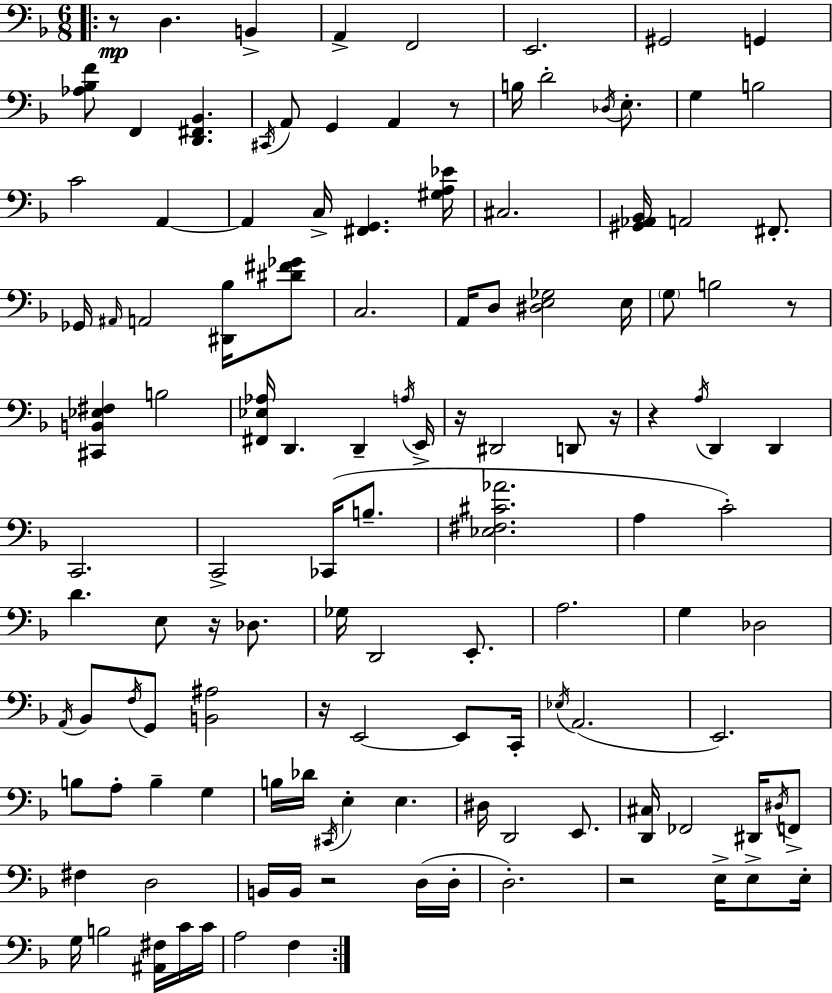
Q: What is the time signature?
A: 6/8